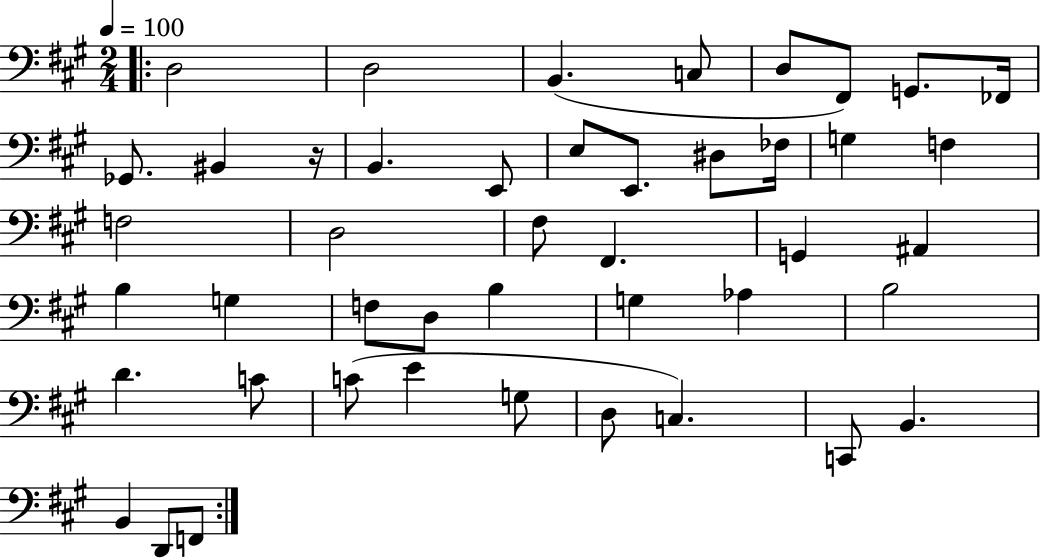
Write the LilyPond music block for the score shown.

{
  \clef bass
  \numericTimeSignature
  \time 2/4
  \key a \major
  \tempo 4 = 100
  \repeat volta 2 { \bar ".|:" d2 | d2 | b,4.( c8 | d8 fis,8) g,8. fes,16 | \break ges,8. bis,4 r16 | b,4. e,8 | e8 e,8. dis8 fes16 | g4 f4 | \break f2 | d2 | fis8 fis,4. | g,4 ais,4 | \break b4 g4 | f8 d8 b4 | g4 aes4 | b2 | \break d'4. c'8 | c'8( e'4 g8 | d8 c4.) | c,8 b,4. | \break b,4 d,8 f,8 | }
}